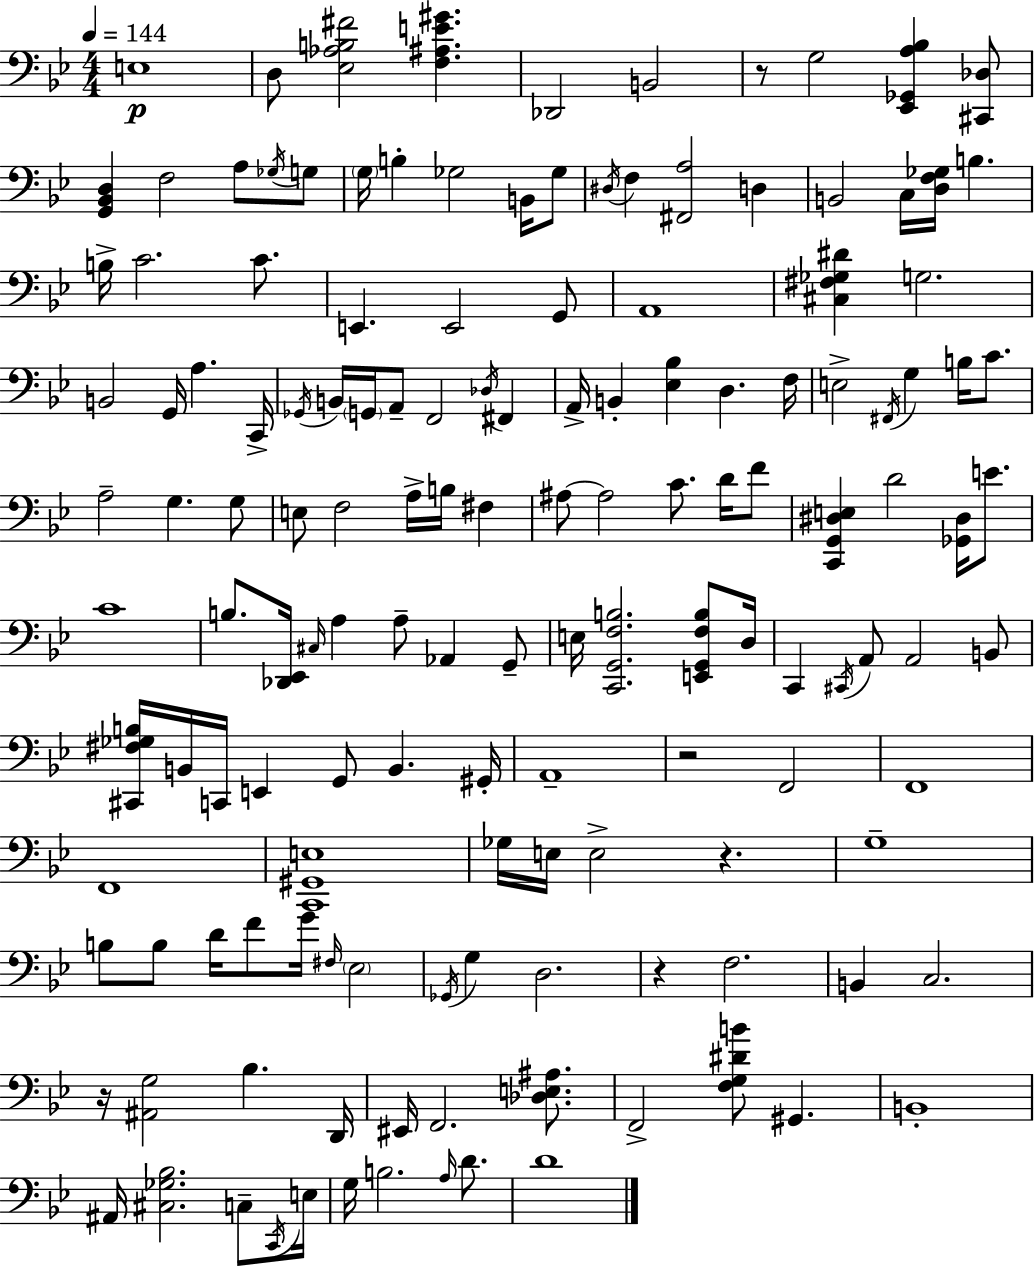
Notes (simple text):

E3/w D3/e [Eb3,Ab3,B3,F#4]/h [F3,A#3,E4,G#4]/q. Db2/h B2/h R/e G3/h [Eb2,Gb2,A3,Bb3]/q [C#2,Db3]/e [G2,Bb2,D3]/q F3/h A3/e {Gb3/s} G3/e G3/s B3/q Gb3/h B2/s Gb3/e {D#3/s} F3/q [F#2,A3]/h D3/q B2/h C3/s [D3,F3,Gb3]/s B3/q. B3/s C4/h. C4/e. E2/q. E2/h G2/e A2/w [C#3,F#3,Gb3,D#4]/q G3/h. B2/h G2/s A3/q. C2/s {Gb2/s} B2/s G2/s A2/e F2/h {Db3/s} F#2/q A2/s B2/q [Eb3,Bb3]/q D3/q. F3/s E3/h {F#2/s} G3/q B3/s C4/e. A3/h G3/q. G3/e E3/e F3/h A3/s B3/s F#3/q A#3/e A#3/h C4/e. D4/s F4/e [C2,G2,D#3,E3]/q D4/h [Gb2,D#3]/s E4/e. C4/w B3/e. [Db2,Eb2]/s {C#3/s} A3/q A3/e Ab2/q G2/e E3/s [C2,G2,F3,B3]/h. [E2,G2,F3,B3]/e D3/s C2/q {C#2/s} A2/e A2/h B2/e [C#2,F#3,Gb3,B3]/s B2/s C2/s E2/q G2/e B2/q. G#2/s A2/w R/h F2/h F2/w F2/w [C2,G#2,E3]/w Gb3/s E3/s E3/h R/q. G3/w B3/e B3/e D4/s F4/e G4/s {F#3/s} Eb3/h {Gb2/s} G3/q D3/h. R/q F3/h. B2/q C3/h. R/s [A#2,G3]/h Bb3/q. D2/s E#2/s F2/h. [Db3,E3,A#3]/e. F2/h [F3,G3,D#4,B4]/e G#2/q. B2/w A#2/s [C#3,Gb3,Bb3]/h. C3/e {C2/s} E3/s G3/s B3/h. {A3/s} D4/e. D4/w